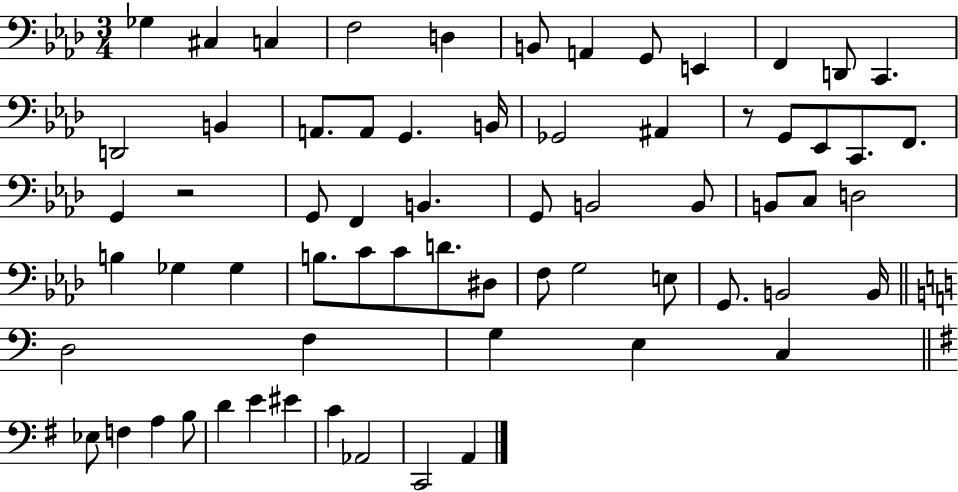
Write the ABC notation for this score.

X:1
T:
M:3/4
L:1/8
K:Ab clef=bass
_G,2 ^C,2 =C,2 | F,4 =D,2 | =B,, =A,,2 G,, =E,,2 | F,,2 =D,, C,,3 |
=D,,4 =B,,2 | =A,,3/2 =A,, G,,3 =B,,/2 | _G,,4 ^A,,2 | z G,, E,, C,,3/2 F,,3/2 |
G,,2 z4 | G,, F,,2 =B,,3 | G,, =B,,4 =B,, | =B,, C, =D,4 |
=B,2 _G,2 _G,2 | =B,3/2 C C =D3/2 ^D, | F, G,4 =E, | G,,3/2 =B,,4 =B,,/2 ||
K:C clef=bass
D,4 F,2 | G,2 E,2 C,2 ||
K:Em clef=bass
_E, =F,2 A,2 B, | D2 E2 ^E2 | C2 _A,,4 | C,,4 A,,2 |]